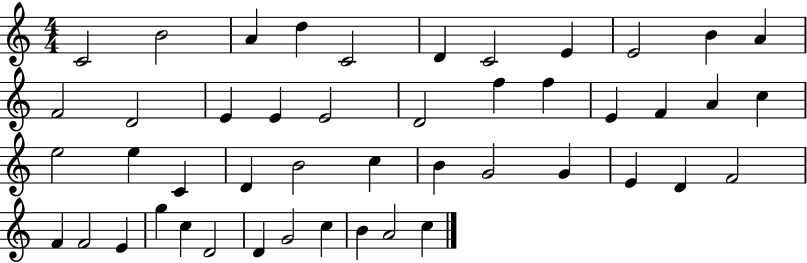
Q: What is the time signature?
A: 4/4